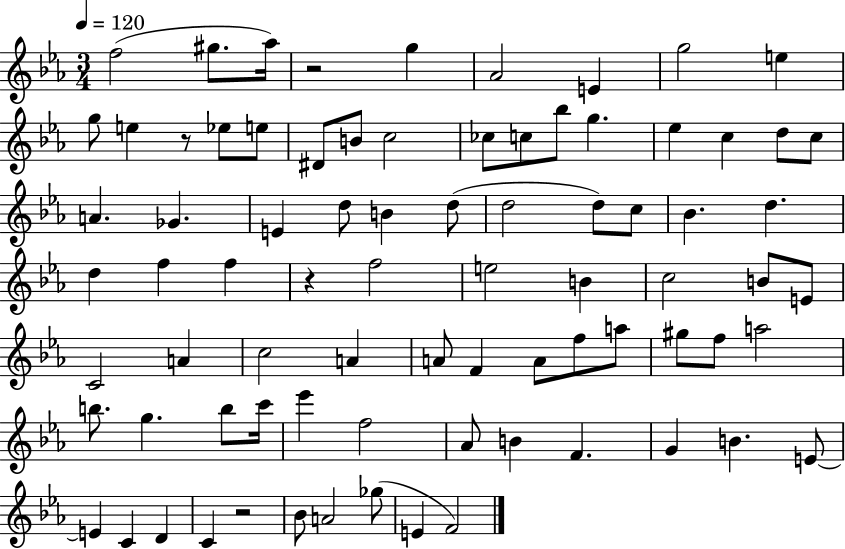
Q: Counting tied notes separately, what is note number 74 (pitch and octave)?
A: Gb5